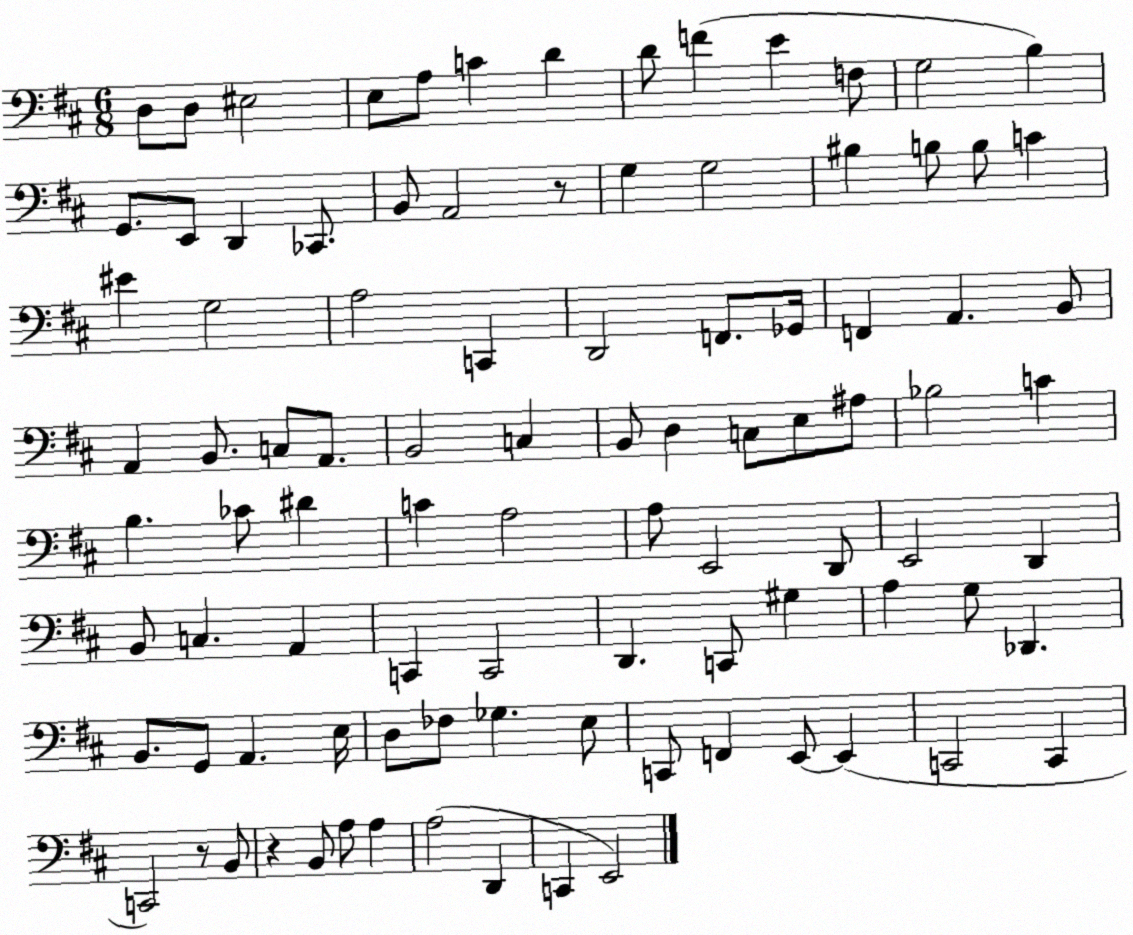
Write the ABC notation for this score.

X:1
T:
M:6/8
L:1/8
K:D clef=bass
D, D, ^E,4 | E, A, =C2 D2 | D (=F2 E2 =F, | G,4 B,2) |
G,,3/2 E,, D,,2 _C,,3/2 | B,, A,,4 z | G,2 G,4 | ^B,2 =B, =B, =C2 |
^E2 G,4 | A,4 =C,,2 | D,,4 =F,,3/2 _G,,/2 | =F,,2 A,,3 B,, |
A,,2 B,,3/2 =C, A,,3/2 | B,,4 =C,2 | B,, D,2 =C, E, ^A, | _B,4 =C2 |
B,3 _C ^D2 | =C2 A,4 | A, E,,4 D,, | E,,4 D,,2 |
B,, =C,3 A,,2 | =C,,2 =C,,4 | D,,3 =C,, ^G,2 | A,2 G, _D,,3 |
B,,3/2 G,, A,,3 E,/2 | D, _F, _G,3 E, | =C,, =F,,2 E,,- (E,,2 | =C,,4 =C,,2 |
=C,,4) z B,, | z2 B,, A, A,2 | (A,4 D,,2 | =C,,2 E,,4) |]